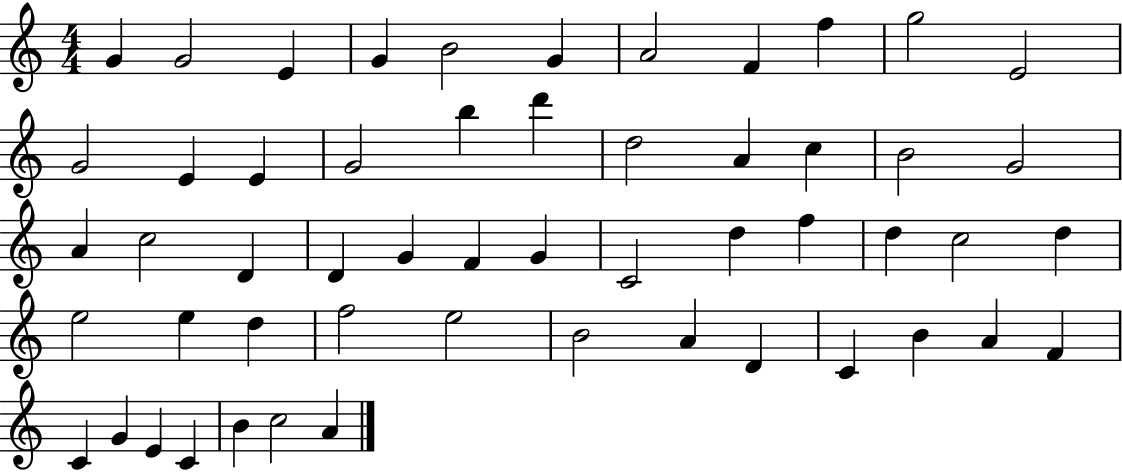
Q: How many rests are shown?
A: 0